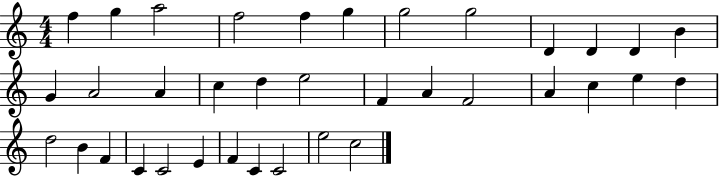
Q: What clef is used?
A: treble